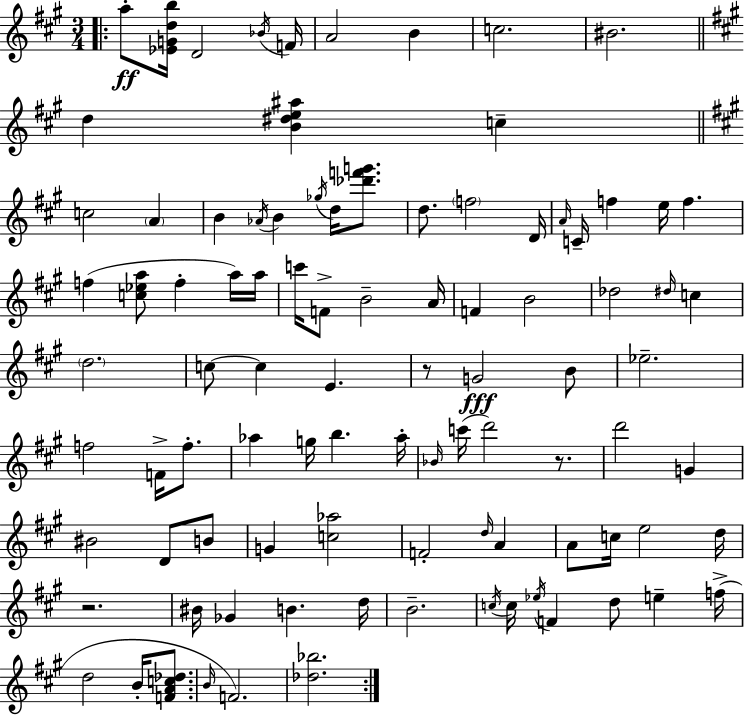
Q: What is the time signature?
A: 3/4